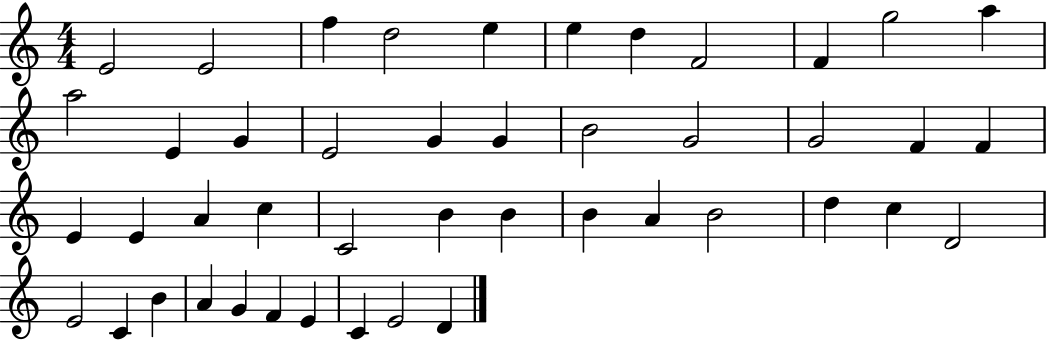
{
  \clef treble
  \numericTimeSignature
  \time 4/4
  \key c \major
  e'2 e'2 | f''4 d''2 e''4 | e''4 d''4 f'2 | f'4 g''2 a''4 | \break a''2 e'4 g'4 | e'2 g'4 g'4 | b'2 g'2 | g'2 f'4 f'4 | \break e'4 e'4 a'4 c''4 | c'2 b'4 b'4 | b'4 a'4 b'2 | d''4 c''4 d'2 | \break e'2 c'4 b'4 | a'4 g'4 f'4 e'4 | c'4 e'2 d'4 | \bar "|."
}